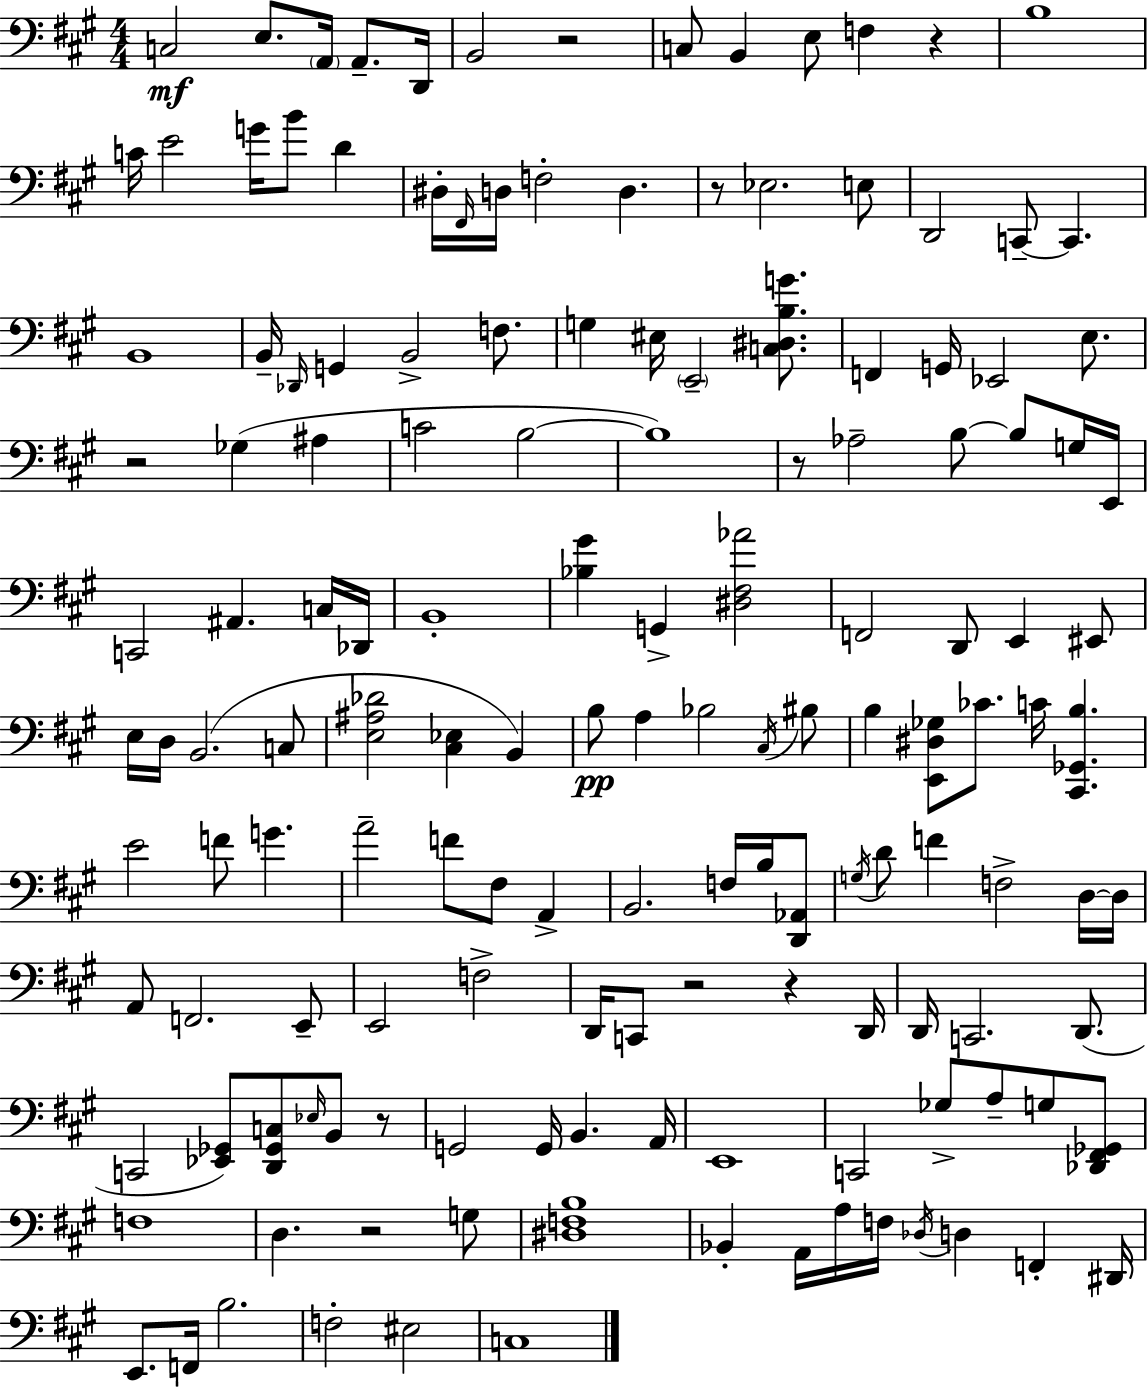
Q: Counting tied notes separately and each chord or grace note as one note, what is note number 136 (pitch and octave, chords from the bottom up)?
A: F2